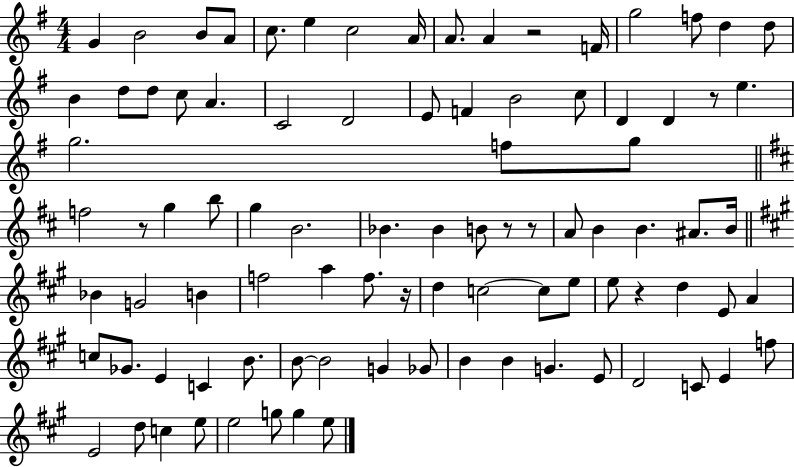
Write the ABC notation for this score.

X:1
T:
M:4/4
L:1/8
K:G
G2 B4 B A | c3/2 e2 c4 A/2 | A3/2 A2 z4 =F/2 | g4 =f d2 d |
B2 d d c A3 | C4 D4 | E =F2 B4 c | D2 D2 z e3 |
g6 =f g ||
K:D
=f4 z g2 b | g2 B6 | _B3 _B2 =B z z | A B2 B3 ^A3/2 B/2 ||
K:A
_B2 =G4 =B2 | =f4 a2 =f3/2 z/2 | d2 =c4- =c e | e z2 d2 E A2 |
=c _G3/2 E2 =C2 B3/2 | B- B4 =G2 _G | B2 B2 =G3 E | D4 =C E2 =f |
E4 d =c2 e | e4 =g =g2 e |]